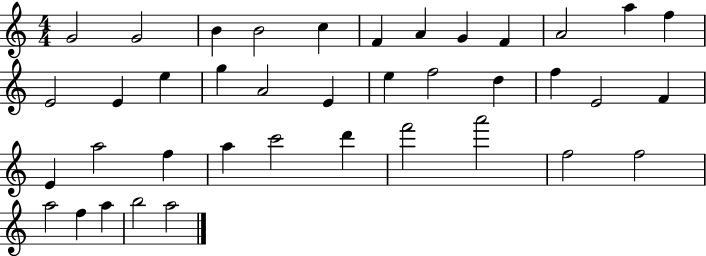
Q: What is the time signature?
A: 4/4